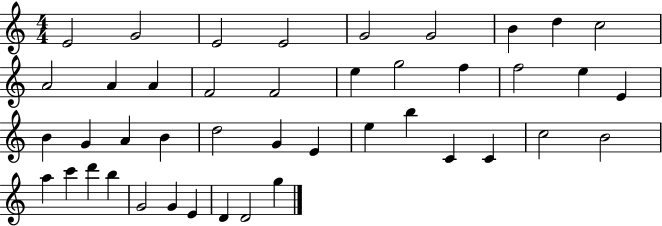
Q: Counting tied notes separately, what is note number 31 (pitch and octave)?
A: C4